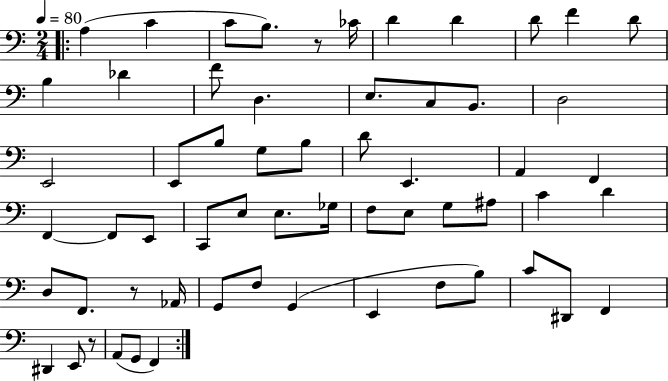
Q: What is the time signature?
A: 2/4